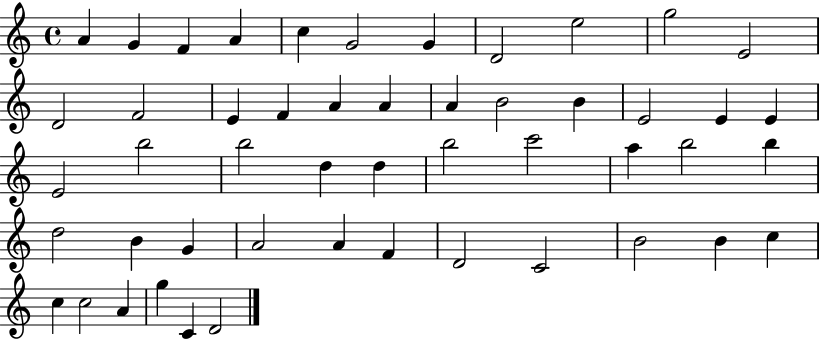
{
  \clef treble
  \time 4/4
  \defaultTimeSignature
  \key c \major
  a'4 g'4 f'4 a'4 | c''4 g'2 g'4 | d'2 e''2 | g''2 e'2 | \break d'2 f'2 | e'4 f'4 a'4 a'4 | a'4 b'2 b'4 | e'2 e'4 e'4 | \break e'2 b''2 | b''2 d''4 d''4 | b''2 c'''2 | a''4 b''2 b''4 | \break d''2 b'4 g'4 | a'2 a'4 f'4 | d'2 c'2 | b'2 b'4 c''4 | \break c''4 c''2 a'4 | g''4 c'4 d'2 | \bar "|."
}